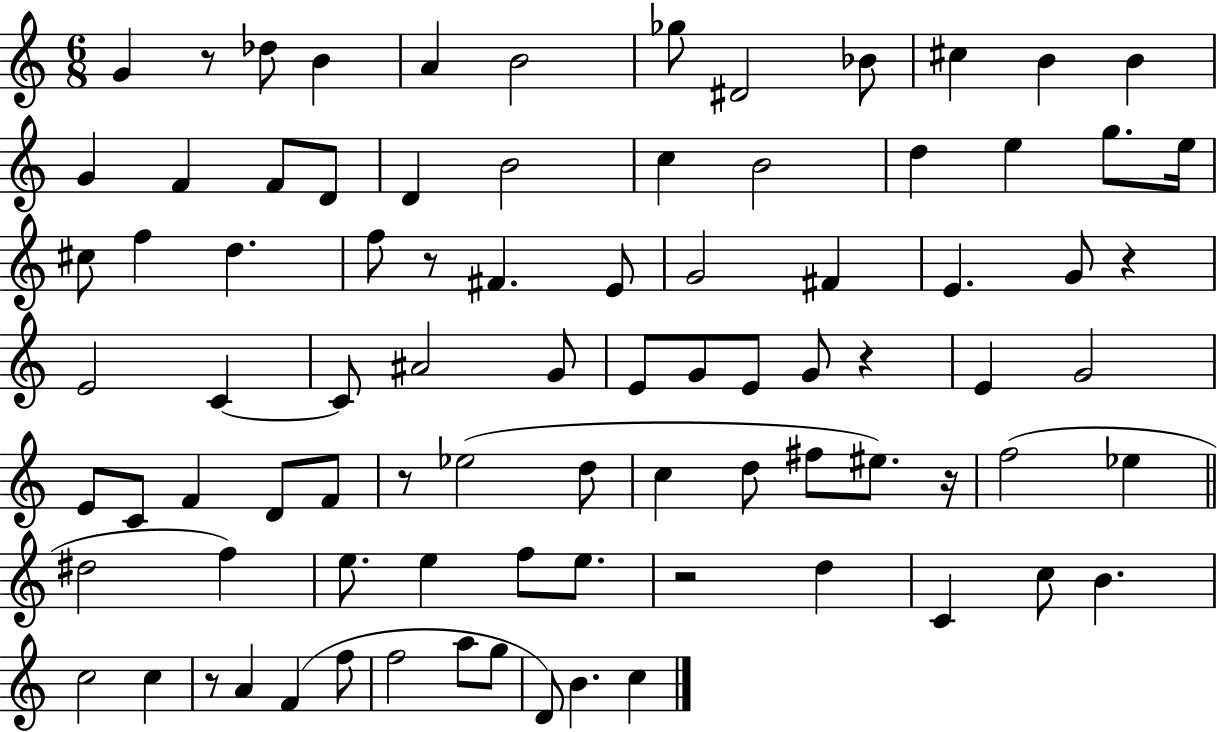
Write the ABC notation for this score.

X:1
T:
M:6/8
L:1/8
K:C
G2 z _d B2 | A2 B4 | _g ^D4 _B | ^c2 B2 B2 |
G2 F2 F D | D2 B4 | c2 B4 | d2 e2 g3/2 e/2 |
^c f2 d3 | f z ^F3 E | G4 ^F2 | E3 G z2 |
E4 C2- | C ^A4 G | E G E G z2 | E2 G4 |
E C F2 D F | z (_e4 d | c2 d ^f ^e3/2) z/2 | (f4 _e2 ||
K:Am
^d4 f2) | e3/2 e2 f e3/2 | z4 d2 | C2 c B3 |
c4 c2 | z A2 (F2 f | f4 a g | D) B3 c2 |]